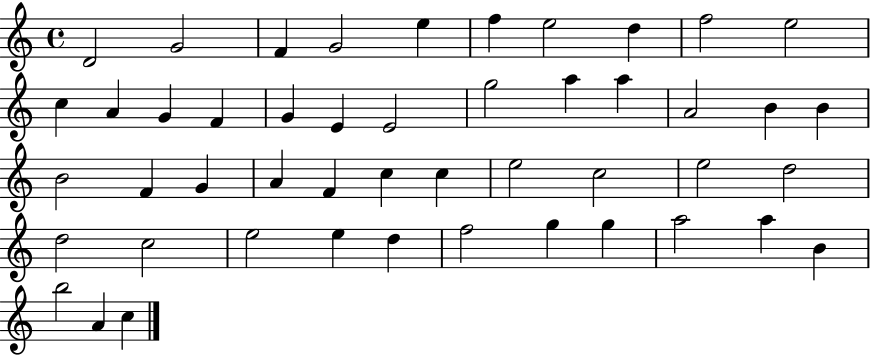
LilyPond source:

{
  \clef treble
  \time 4/4
  \defaultTimeSignature
  \key c \major
  d'2 g'2 | f'4 g'2 e''4 | f''4 e''2 d''4 | f''2 e''2 | \break c''4 a'4 g'4 f'4 | g'4 e'4 e'2 | g''2 a''4 a''4 | a'2 b'4 b'4 | \break b'2 f'4 g'4 | a'4 f'4 c''4 c''4 | e''2 c''2 | e''2 d''2 | \break d''2 c''2 | e''2 e''4 d''4 | f''2 g''4 g''4 | a''2 a''4 b'4 | \break b''2 a'4 c''4 | \bar "|."
}